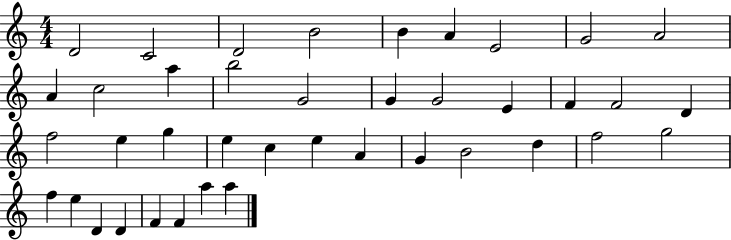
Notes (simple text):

D4/h C4/h D4/h B4/h B4/q A4/q E4/h G4/h A4/h A4/q C5/h A5/q B5/h G4/h G4/q G4/h E4/q F4/q F4/h D4/q F5/h E5/q G5/q E5/q C5/q E5/q A4/q G4/q B4/h D5/q F5/h G5/h F5/q E5/q D4/q D4/q F4/q F4/q A5/q A5/q